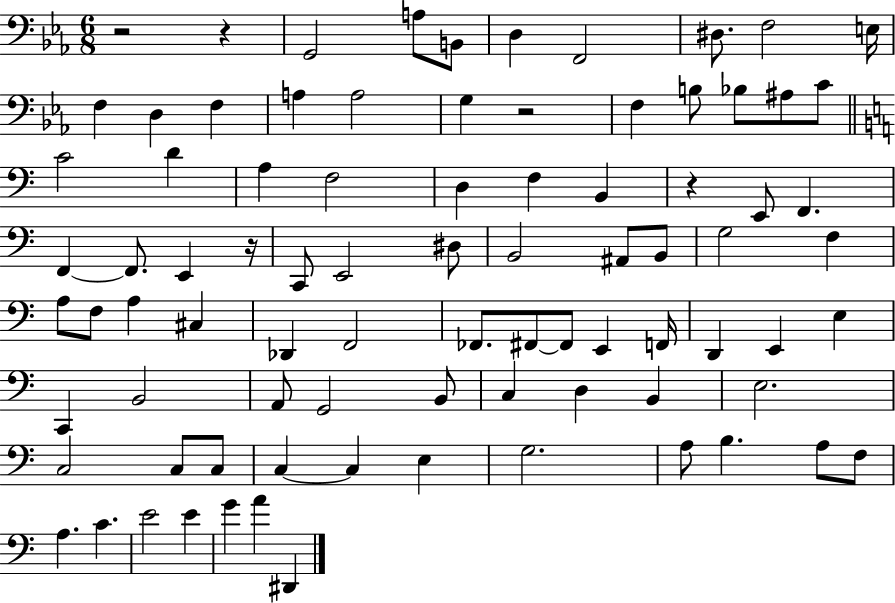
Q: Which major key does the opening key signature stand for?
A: Eb major